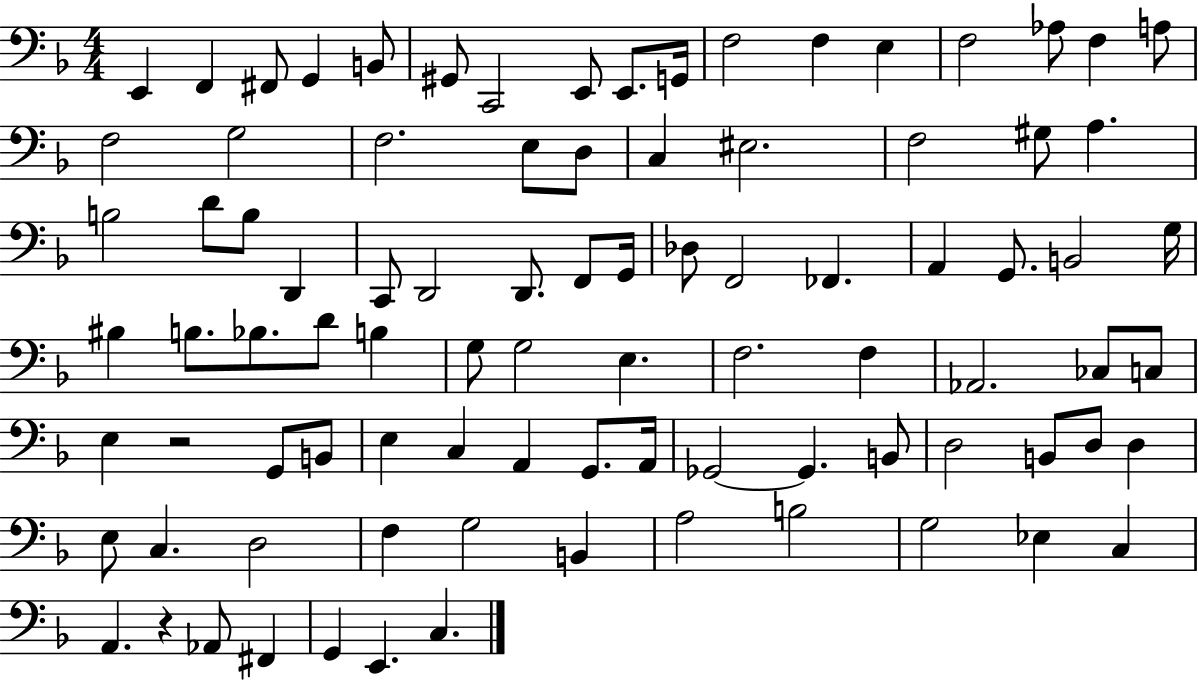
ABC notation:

X:1
T:
M:4/4
L:1/8
K:F clef=bass
E,,2 F,,2 ^F,, G,,2 =B,, | ^G,, C,,4 E,, E,,3/2 =G,,/2 | F,4 F,2 E,2 | F,4 _A, F,2 =A, |
F,4 G,4 | F,6 E, D, | C,2 ^E,6 | F,4 ^G, A,3 |
=B,4 D =B, D,,2 | C,, D,,4 D,,3/2 F,, G,,/2 | _D, F,,4 _F,,3 | A,,2 G,,3/2 =B,,4 G,/2 |
^B,2 =B,3/2 _B,3/2 D =B,2 | G, G,4 E,3 | F,6 F,2 | _A,,6 _C, =C, |
E,2 z4 G,, =B,, | E,2 C,2 A,,2 G,,3/2 A,,/2 | _G,,4- _G,,3 =B,, | D,4 =B,, D, D,2 |
E, C,3 D,4 | F,2 G,4 =B,,2 | A,4 =B,4 | G,4 _E,2 C,2 |
A,,3 z2 _A,, ^F,,2 | G,,2 E,,3 C,3 |]